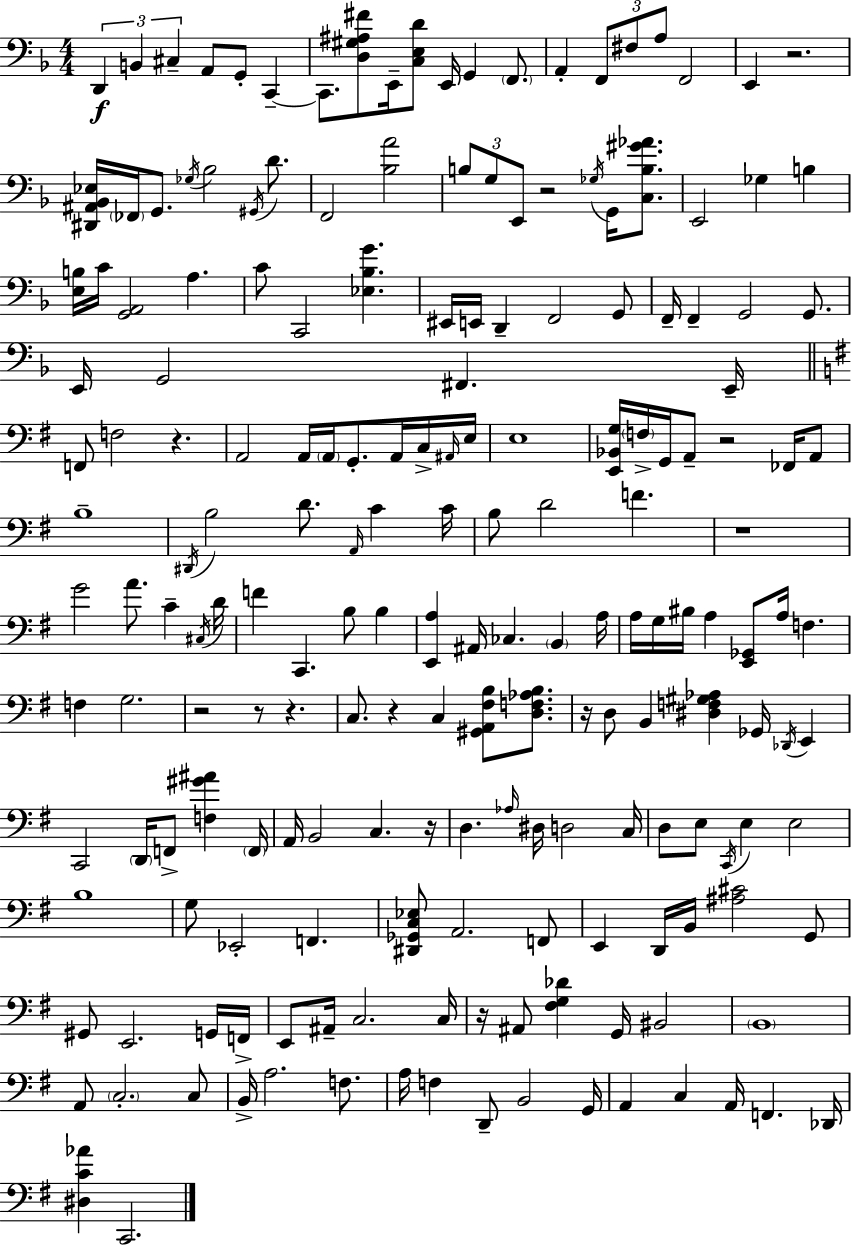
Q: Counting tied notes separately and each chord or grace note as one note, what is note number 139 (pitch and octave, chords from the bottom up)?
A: F2